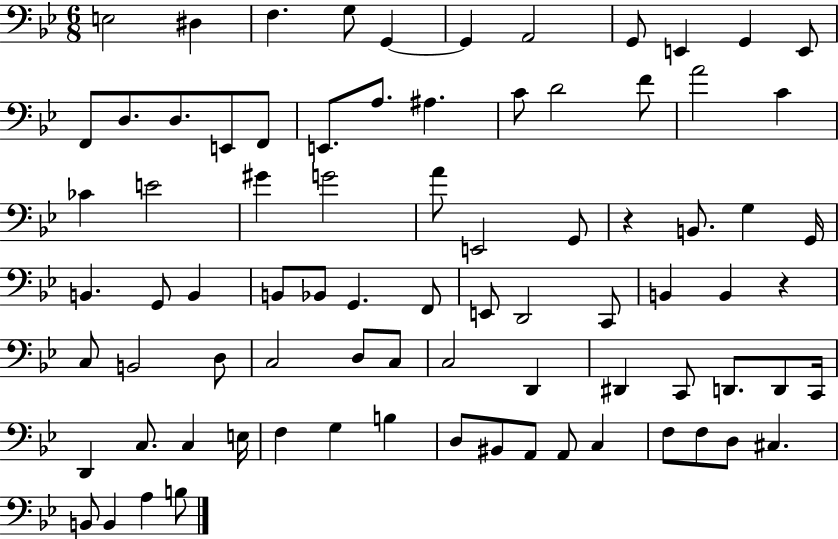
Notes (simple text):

E3/h D#3/q F3/q. G3/e G2/q G2/q A2/h G2/e E2/q G2/q E2/e F2/e D3/e. D3/e. E2/e F2/e E2/e. A3/e. A#3/q. C4/e D4/h F4/e A4/h C4/q Cb4/q E4/h G#4/q G4/h A4/e E2/h G2/e R/q B2/e. G3/q G2/s B2/q. G2/e B2/q B2/e Bb2/e G2/q. F2/e E2/e D2/h C2/e B2/q B2/q R/q C3/e B2/h D3/e C3/h D3/e C3/e C3/h D2/q D#2/q C2/e D2/e. D2/e C2/s D2/q C3/e. C3/q E3/s F3/q G3/q B3/q D3/e B#2/e A2/e A2/e C3/q F3/e F3/e D3/e C#3/q. B2/e B2/q A3/q B3/e